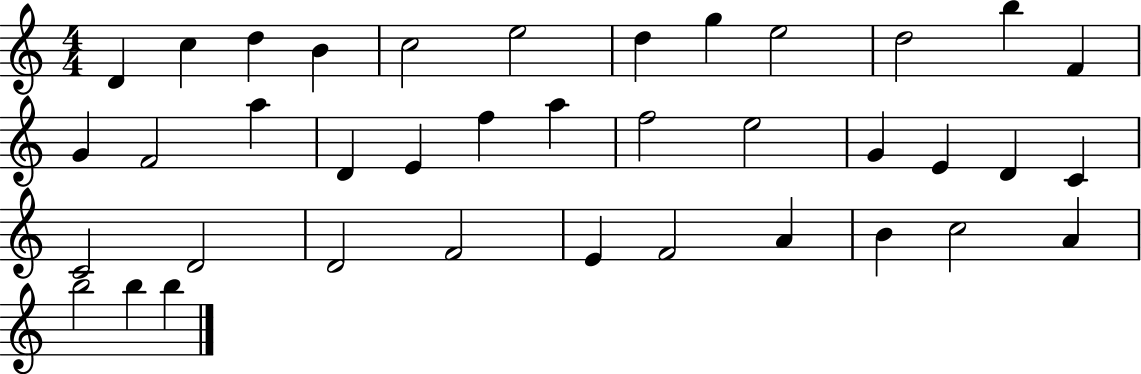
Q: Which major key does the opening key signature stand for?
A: C major